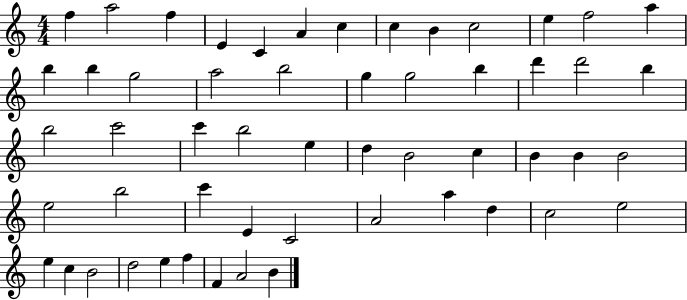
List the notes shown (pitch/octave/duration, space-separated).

F5/q A5/h F5/q E4/q C4/q A4/q C5/q C5/q B4/q C5/h E5/q F5/h A5/q B5/q B5/q G5/h A5/h B5/h G5/q G5/h B5/q D6/q D6/h B5/q B5/h C6/h C6/q B5/h E5/q D5/q B4/h C5/q B4/q B4/q B4/h E5/h B5/h C6/q E4/q C4/h A4/h A5/q D5/q C5/h E5/h E5/q C5/q B4/h D5/h E5/q F5/q F4/q A4/h B4/q